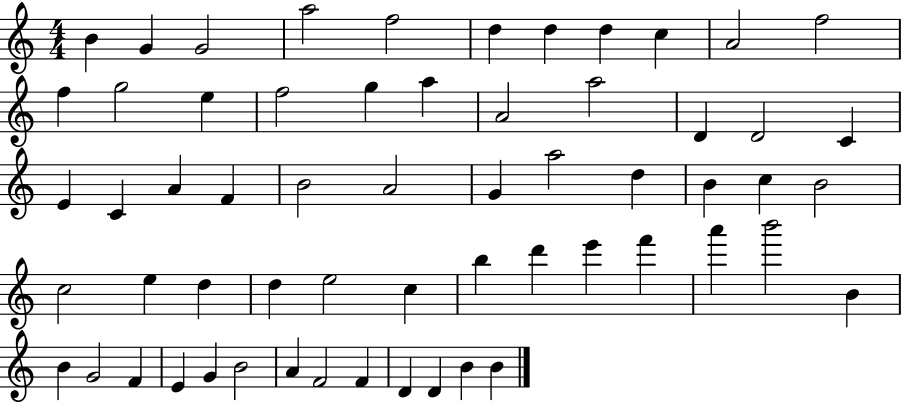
B4/q G4/q G4/h A5/h F5/h D5/q D5/q D5/q C5/q A4/h F5/h F5/q G5/h E5/q F5/h G5/q A5/q A4/h A5/h D4/q D4/h C4/q E4/q C4/q A4/q F4/q B4/h A4/h G4/q A5/h D5/q B4/q C5/q B4/h C5/h E5/q D5/q D5/q E5/h C5/q B5/q D6/q E6/q F6/q A6/q B6/h B4/q B4/q G4/h F4/q E4/q G4/q B4/h A4/q F4/h F4/q D4/q D4/q B4/q B4/q